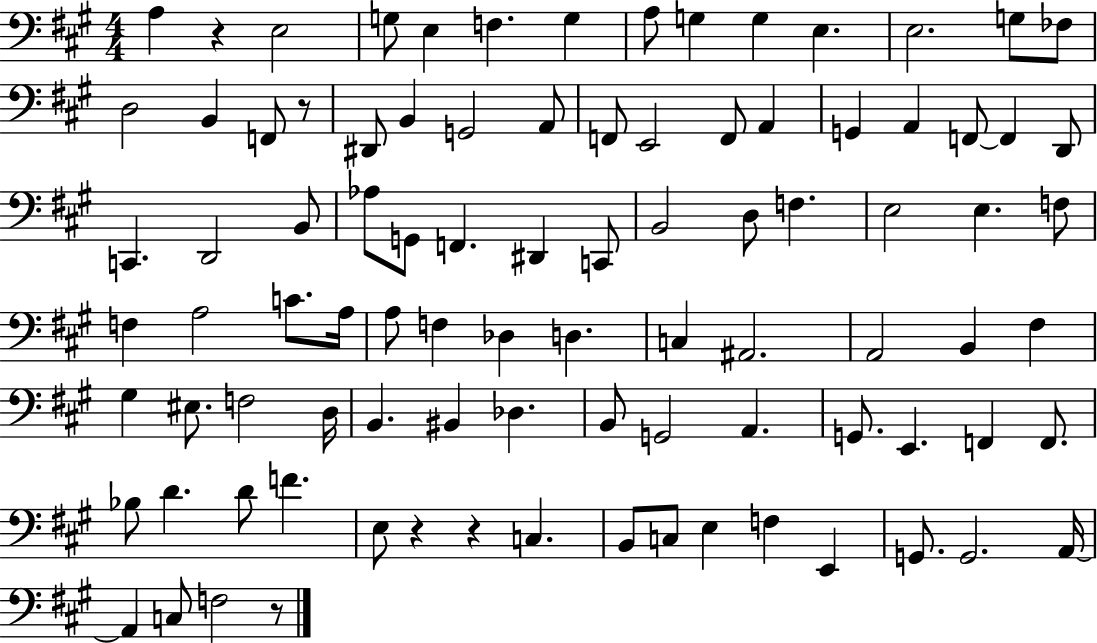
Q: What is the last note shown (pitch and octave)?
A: F3